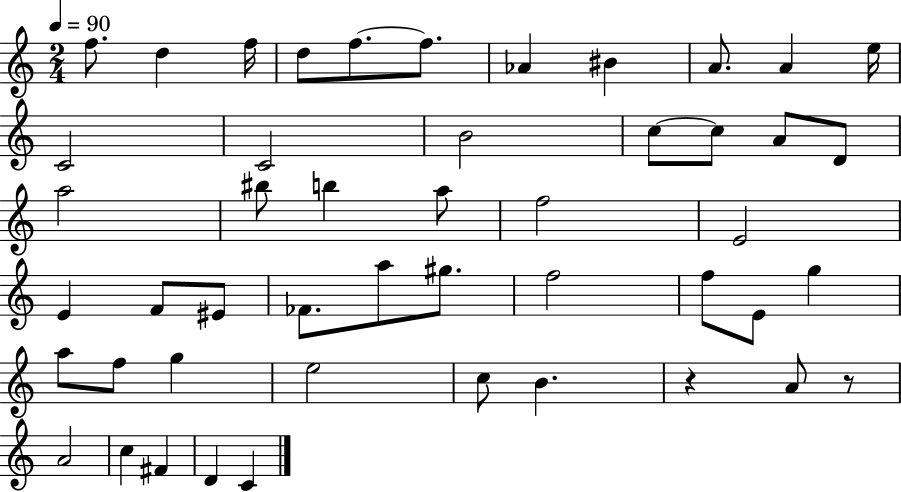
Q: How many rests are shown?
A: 2